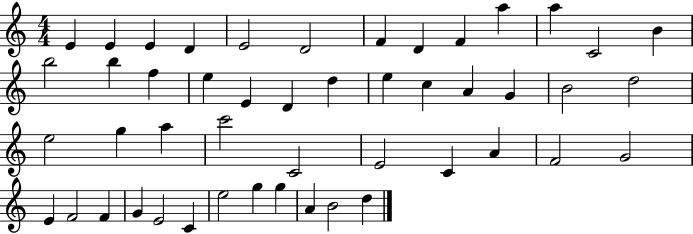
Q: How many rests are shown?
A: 0